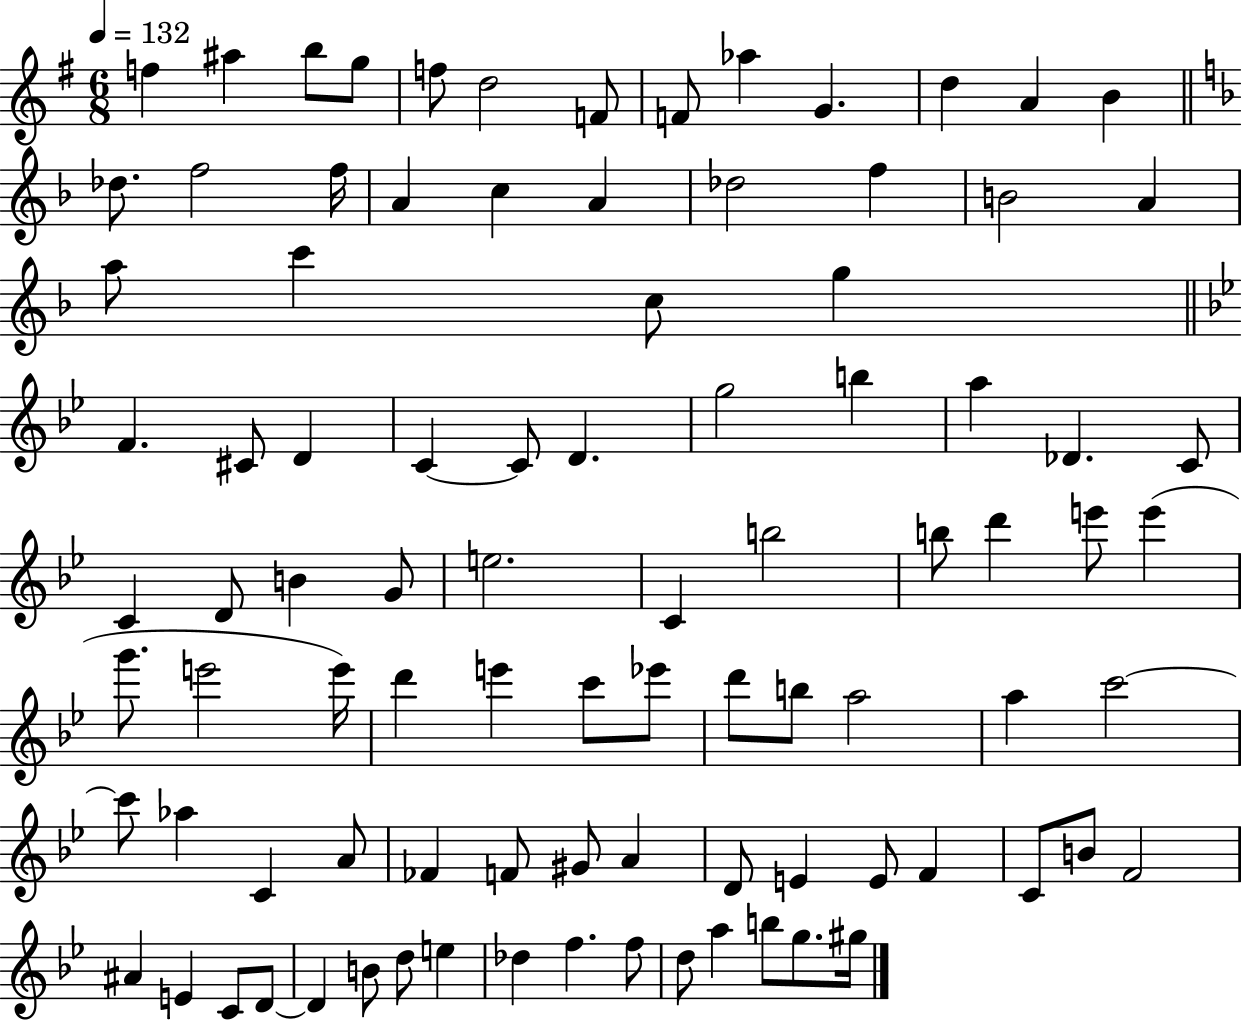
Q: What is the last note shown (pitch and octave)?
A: G#5